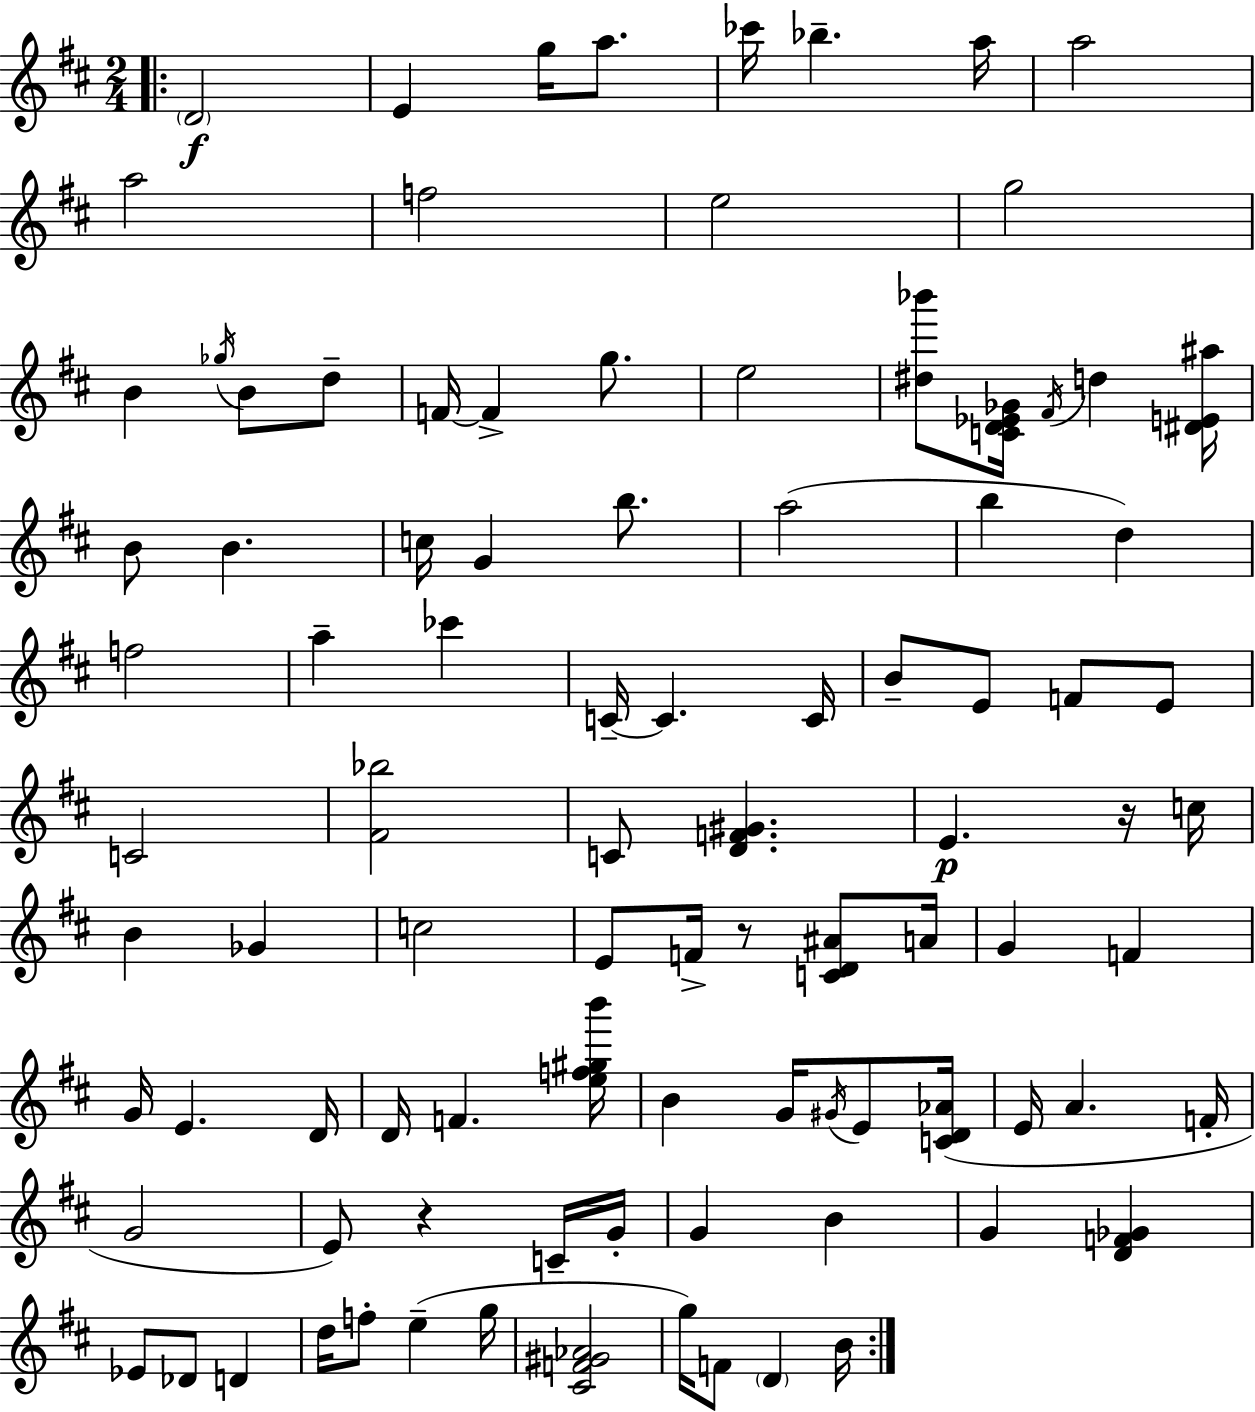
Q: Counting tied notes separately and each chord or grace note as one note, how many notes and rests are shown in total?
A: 95